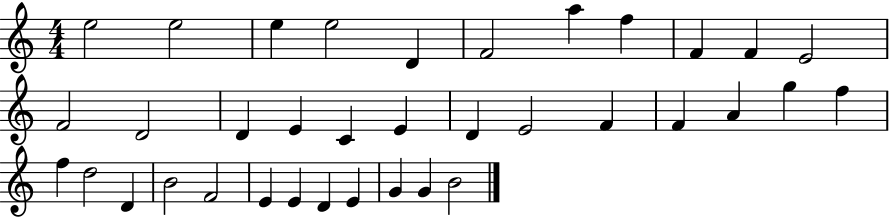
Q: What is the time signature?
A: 4/4